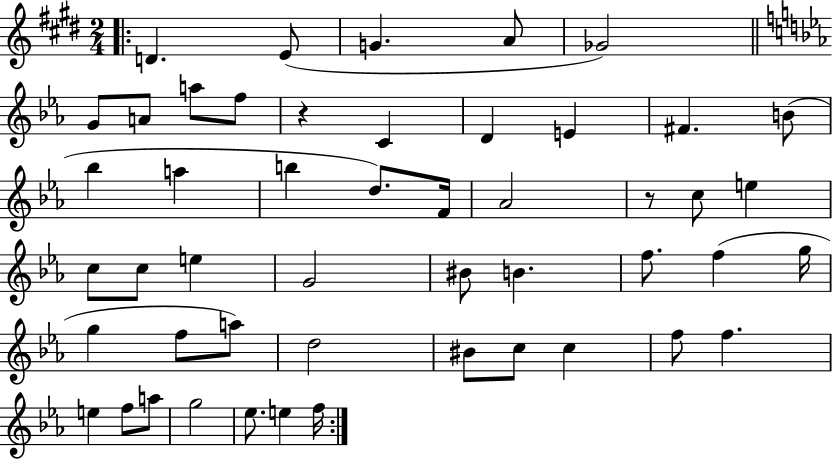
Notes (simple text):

D4/q. E4/e G4/q. A4/e Gb4/h G4/e A4/e A5/e F5/e R/q C4/q D4/q E4/q F#4/q. B4/e Bb5/q A5/q B5/q D5/e. F4/s Ab4/h R/e C5/e E5/q C5/e C5/e E5/q G4/h B#4/e B4/q. F5/e. F5/q G5/s G5/q F5/e A5/e D5/h B#4/e C5/e C5/q F5/e F5/q. E5/q F5/e A5/e G5/h Eb5/e. E5/q F5/s